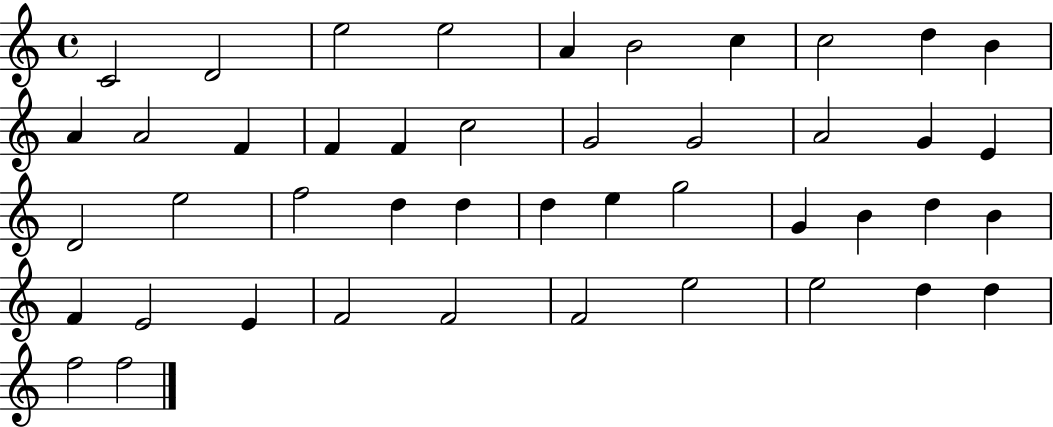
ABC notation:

X:1
T:
M:C
L:1/8
K:C
C4 D4 | e4 e4 | A2 B4 c2 | c4 d2 B2 |
A2 A4 F2 | F2 F2 c4 | G4 G4 | A4 G2 E2 |
D4 e4 | f4 d2 d2 | d2 e2 g4 | G2 B2 d2 B2 |
F2 E4 E2 | F4 F4 | F4 e4 | e4 d2 d2 |
f4 f4 |]